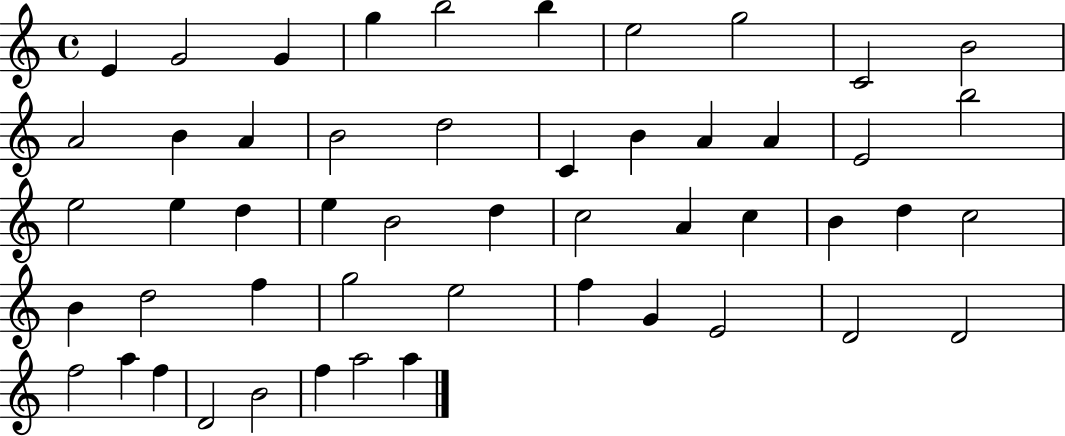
{
  \clef treble
  \time 4/4
  \defaultTimeSignature
  \key c \major
  e'4 g'2 g'4 | g''4 b''2 b''4 | e''2 g''2 | c'2 b'2 | \break a'2 b'4 a'4 | b'2 d''2 | c'4 b'4 a'4 a'4 | e'2 b''2 | \break e''2 e''4 d''4 | e''4 b'2 d''4 | c''2 a'4 c''4 | b'4 d''4 c''2 | \break b'4 d''2 f''4 | g''2 e''2 | f''4 g'4 e'2 | d'2 d'2 | \break f''2 a''4 f''4 | d'2 b'2 | f''4 a''2 a''4 | \bar "|."
}